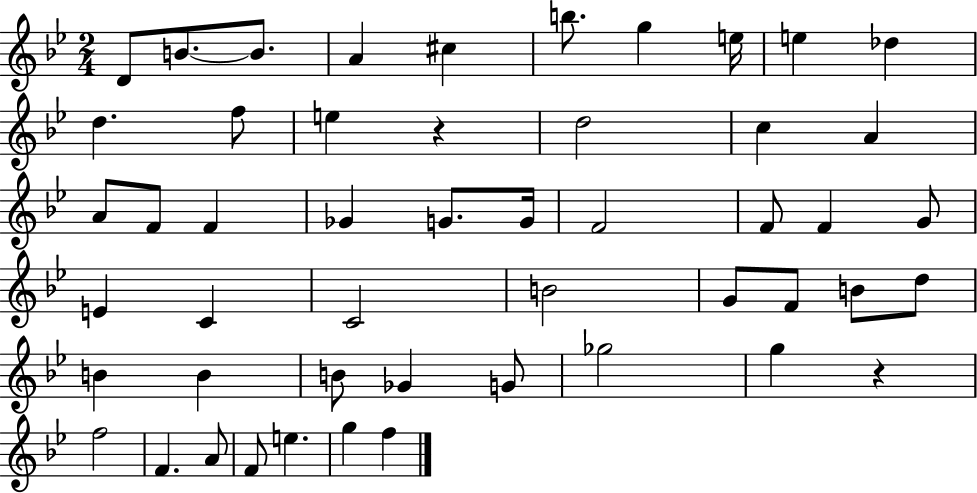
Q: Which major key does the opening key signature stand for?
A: Bb major